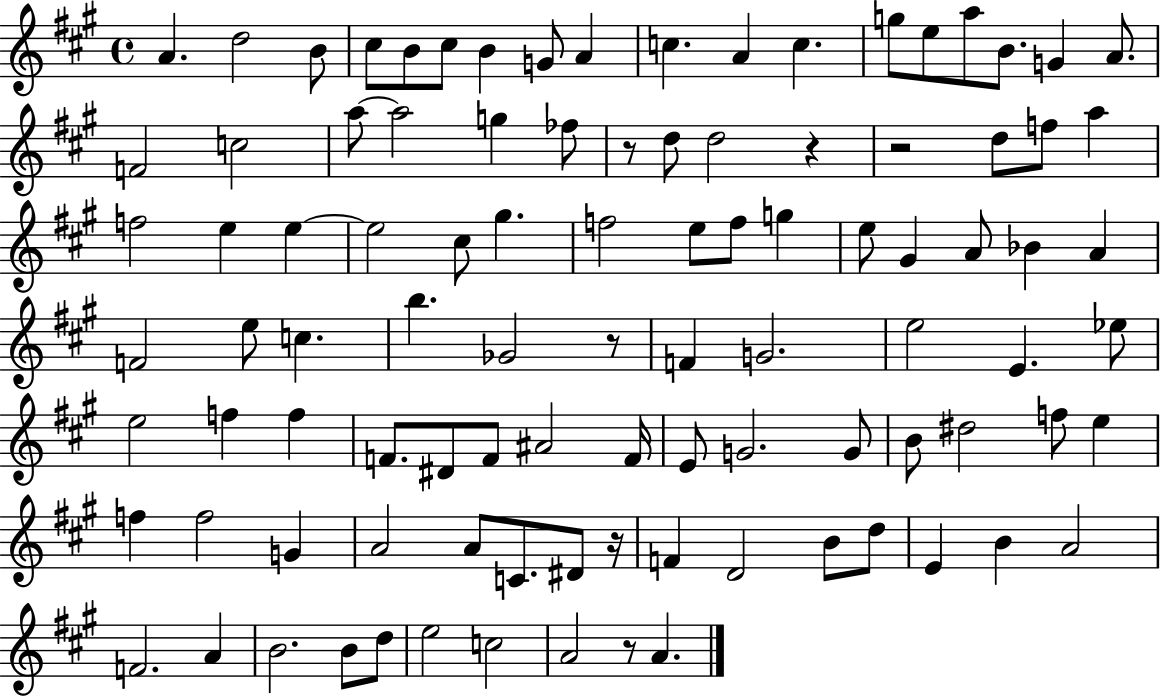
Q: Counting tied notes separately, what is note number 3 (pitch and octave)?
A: B4